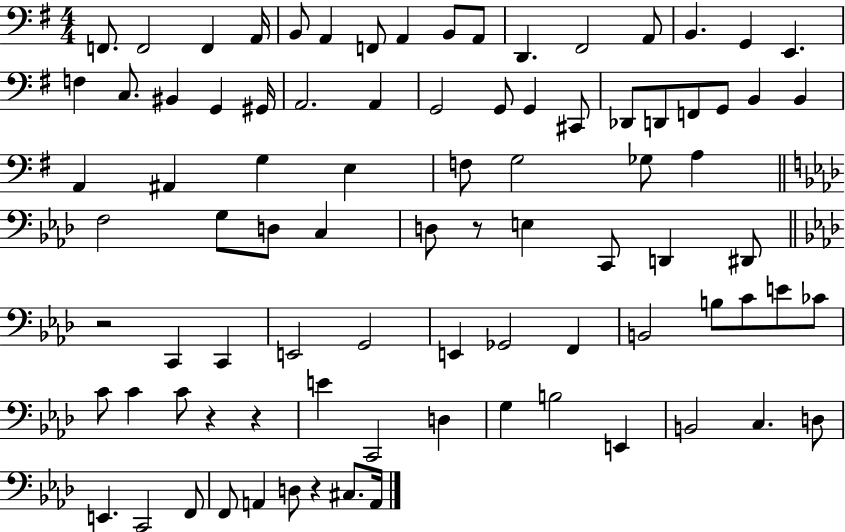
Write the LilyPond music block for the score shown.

{
  \clef bass
  \numericTimeSignature
  \time 4/4
  \key g \major
  f,8. f,2 f,4 a,16 | b,8 a,4 f,8 a,4 b,8 a,8 | d,4. fis,2 a,8 | b,4. g,4 e,4. | \break f4 c8. bis,4 g,4 gis,16 | a,2. a,4 | g,2 g,8 g,4 cis,8 | des,8 d,8 f,8 g,8 b,4 b,4 | \break a,4 ais,4 g4 e4 | f8 g2 ges8 a4 | \bar "||" \break \key aes \major f2 g8 d8 c4 | d8 r8 e4 c,8 d,4 dis,8 | \bar "||" \break \key aes \major r2 c,4 c,4 | e,2 g,2 | e,4 ges,2 f,4 | b,2 b8 c'8 e'8 ces'8 | \break c'8 c'4 c'8 r4 r4 | e'4 c,2 d4 | g4 b2 e,4 | b,2 c4. d8 | \break e,4. c,2 f,8 | f,8 a,4 d8 r4 cis8. a,16 | \bar "|."
}